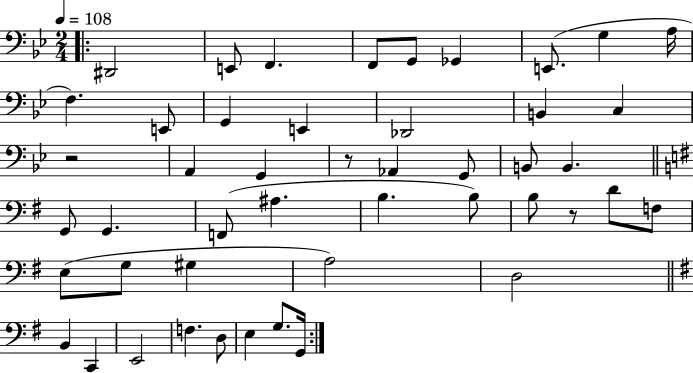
D#2/h E2/e F2/q. F2/e G2/e Gb2/q E2/e. G3/q A3/s F3/q. E2/e G2/q E2/q Db2/h B2/q C3/q R/h A2/q G2/q R/e Ab2/q G2/e B2/e B2/q. G2/e G2/q. F2/e A#3/q. B3/q. B3/e B3/e R/e D4/e F3/e E3/e G3/e G#3/q A3/h D3/h B2/q C2/q E2/h F3/q. D3/e E3/q G3/e. G2/s